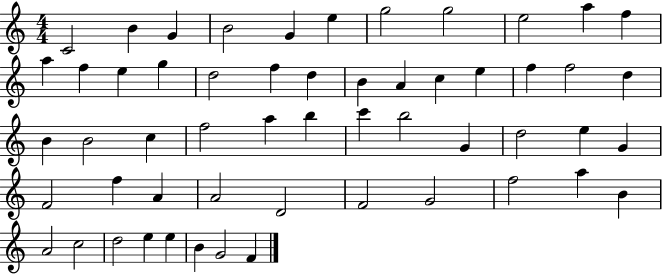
X:1
T:
M:4/4
L:1/8
K:C
C4 B2 G2 | B4 G2 e2 | g4 g4 | e4 a2 f2 |
a2 f2 e2 g2 | d4 f2 d2 | B2 A2 c2 e2 | f2 f4 d2 |
B2 B4 c2 | f4 a2 b2 | c'2 b4 G2 | d4 e2 G2 |
F4 f2 A2 | A4 D4 | F4 G4 | f4 a2 B2 |
A4 c4 | d4 e2 e2 | B2 G4 F2 |]